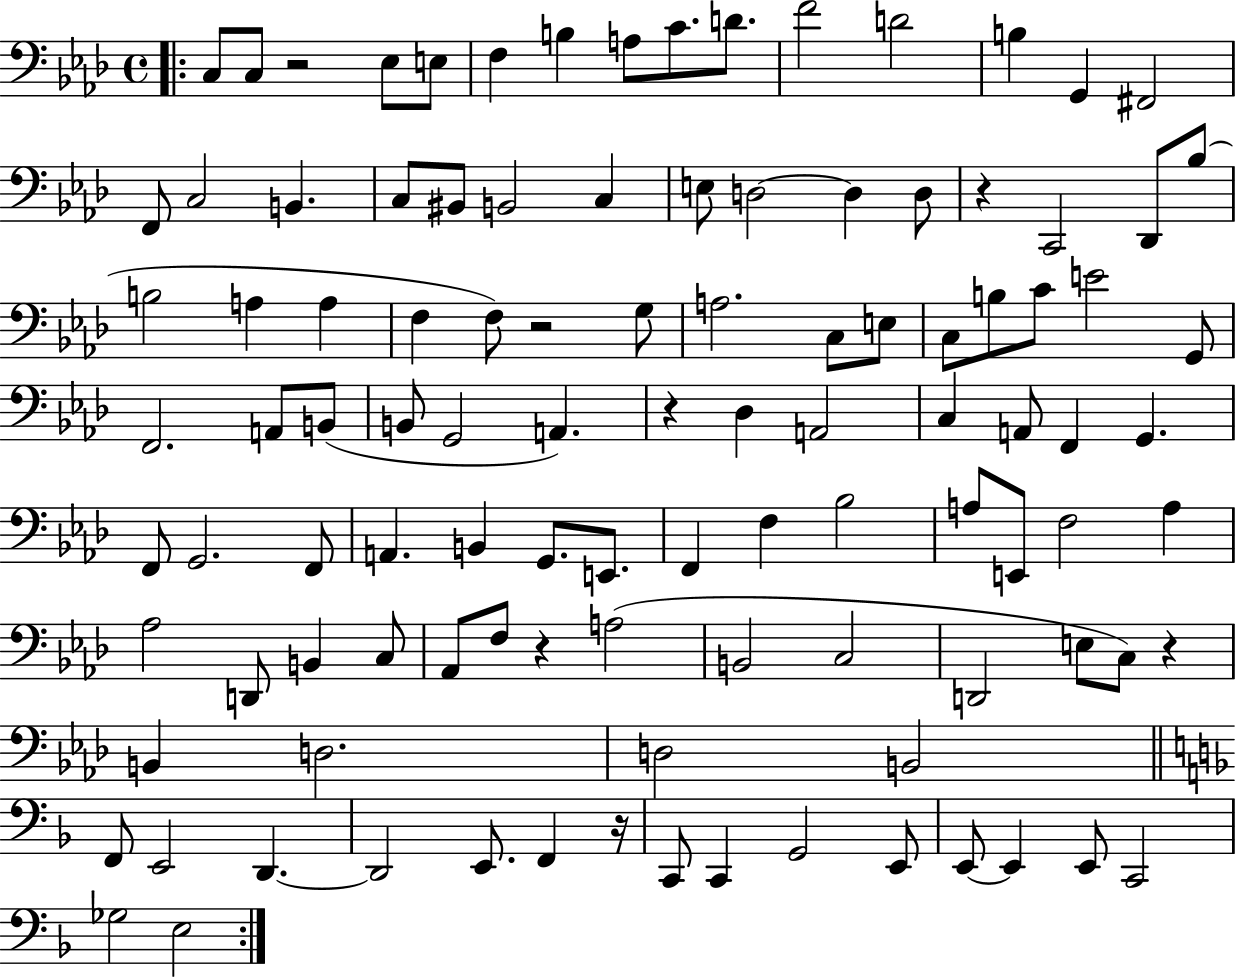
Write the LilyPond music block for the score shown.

{
  \clef bass
  \time 4/4
  \defaultTimeSignature
  \key aes \major
  \repeat volta 2 { \bar ".|:" c8 c8 r2 ees8 e8 | f4 b4 a8 c'8. d'8. | f'2 d'2 | b4 g,4 fis,2 | \break f,8 c2 b,4. | c8 bis,8 b,2 c4 | e8 d2~ d4 d8 | r4 c,2 des,8 bes8( | \break b2 a4 a4 | f4 f8) r2 g8 | a2. c8 e8 | c8 b8 c'8 e'2 g,8 | \break f,2. a,8 b,8( | b,8 g,2 a,4.) | r4 des4 a,2 | c4 a,8 f,4 g,4. | \break f,8 g,2. f,8 | a,4. b,4 g,8. e,8. | f,4 f4 bes2 | a8 e,8 f2 a4 | \break aes2 d,8 b,4 c8 | aes,8 f8 r4 a2( | b,2 c2 | d,2 e8 c8) r4 | \break b,4 d2. | d2 b,2 | \bar "||" \break \key d \minor f,8 e,2 d,4.~ | d,2 e,8. f,4 r16 | c,8 c,4 g,2 e,8 | e,8~ e,4 e,8 c,2 | \break ges2 e2 | }
}